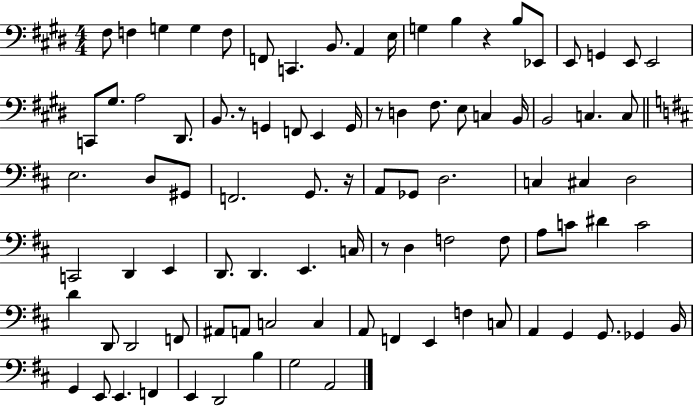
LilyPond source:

{
  \clef bass
  \numericTimeSignature
  \time 4/4
  \key e \major
  fis8 f4 g4 g4 f8 | f,8 c,4. b,8. a,4 e16 | g4 b4 r4 b8 ees,8 | e,8 g,4 e,8 e,2 | \break c,8 gis8. a2 dis,8. | b,8. r8 g,4 f,8 e,4 g,16 | r8 d4 fis8. e8 c4 b,16 | b,2 c4. c8 | \break \bar "||" \break \key d \major e2. d8 gis,8 | f,2. g,8. r16 | a,8 ges,8 d2. | c4 cis4 d2 | \break c,2 d,4 e,4 | d,8. d,4. e,4. c16 | r8 d4 f2 f8 | a8 c'8 dis'4 c'2 | \break d'4 d,8 d,2 f,8 | ais,8 a,8 c2 c4 | a,8 f,4 e,4 f4 c8 | a,4 g,4 g,8. ges,4 b,16 | \break g,4 e,8 e,4. f,4 | e,4 d,2 b4 | g2 a,2 | \bar "|."
}